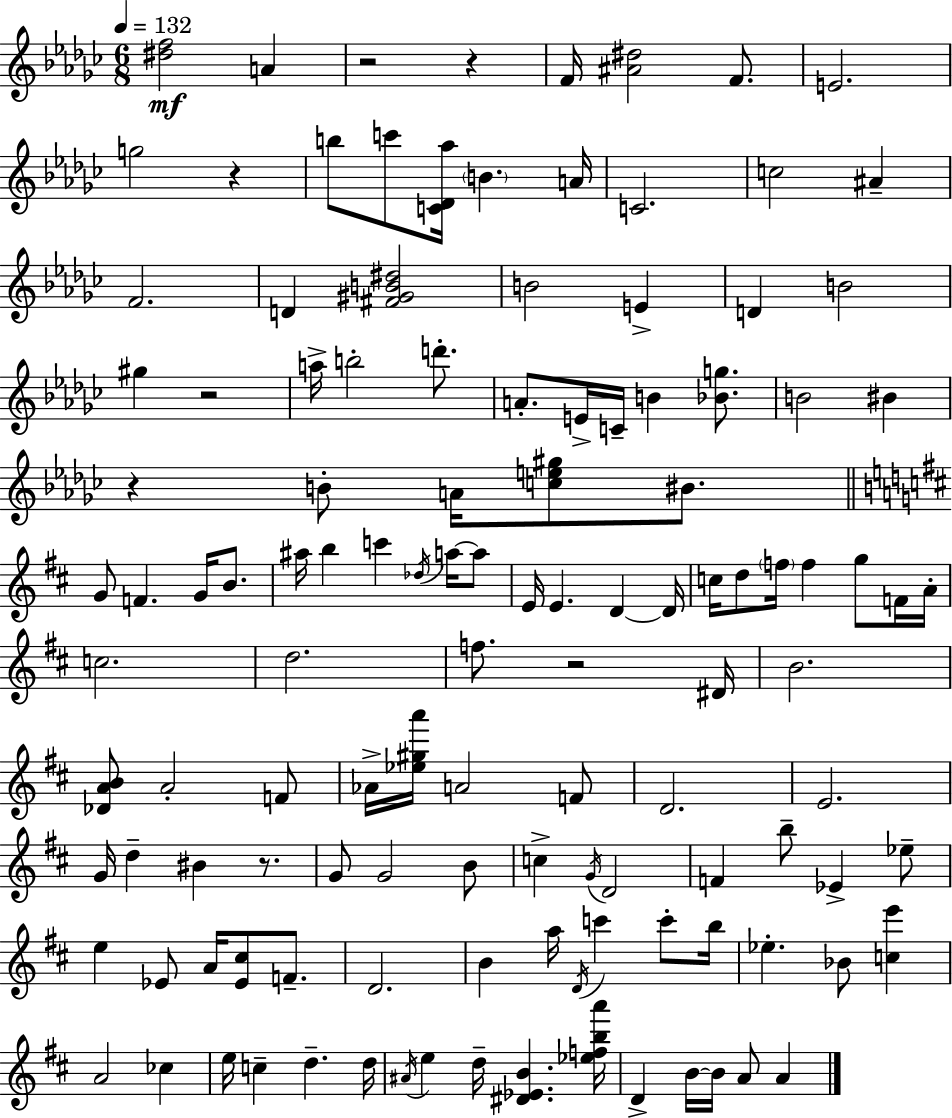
{
  \clef treble
  \numericTimeSignature
  \time 6/8
  \key ees \minor
  \tempo 4 = 132
  <dis'' f''>2\mf a'4 | r2 r4 | f'16 <ais' dis''>2 f'8. | e'2. | \break g''2 r4 | b''8 c'''8 <c' des' aes''>16 \parenthesize b'4. a'16 | c'2. | c''2 ais'4-- | \break f'2. | d'4 <fis' gis' b' dis''>2 | b'2 e'4-> | d'4 b'2 | \break gis''4 r2 | a''16-> b''2-. d'''8.-. | a'8.-. e'16-> c'16-- b'4 <bes' g''>8. | b'2 bis'4 | \break r4 b'8-. a'16 <c'' e'' gis''>8 bis'8. | \bar "||" \break \key d \major g'8 f'4. g'16 b'8. | ais''16 b''4 c'''4 \acciaccatura { des''16 } a''16~ a''8 | e'16 e'4. d'4~ d'16 | c''16 d''8 \parenthesize f''16 f''4 g''8 f'16 a'16-. | \break c''2. | d''2. | f''8. r2 dis'16 | b'2. | \break <des' a' b'>8 a'2-. f'8 | aes'16-> <ees'' gis'' a'''>16 a'2 f'8 | d'2. | e'2. | \break g'16 d''4-- bis'4 r8. | g'8 g'2 b'8 | c''4-> \acciaccatura { g'16 } d'2 | f'4 b''8-- ees'4-> ees''8-- | \break e''4 ees'8 a'16 <ees' cis''>8 f'8.-- | d'2. | b'4 a''16 \acciaccatura { d'16 } c'''4 c'''8-. b''16 | ees''4.-. bes'8 <c'' e'''>4 | \break a'2 ces''4 | e''16 c''4-- d''4.-- d''16 | \acciaccatura { ais'16 } e''4 d''16-- <dis' ees' b'>4. <ees'' f'' b'' a'''>16 | d'4-> b'16~ b'16 a'8 a'4 | \break \bar "|."
}